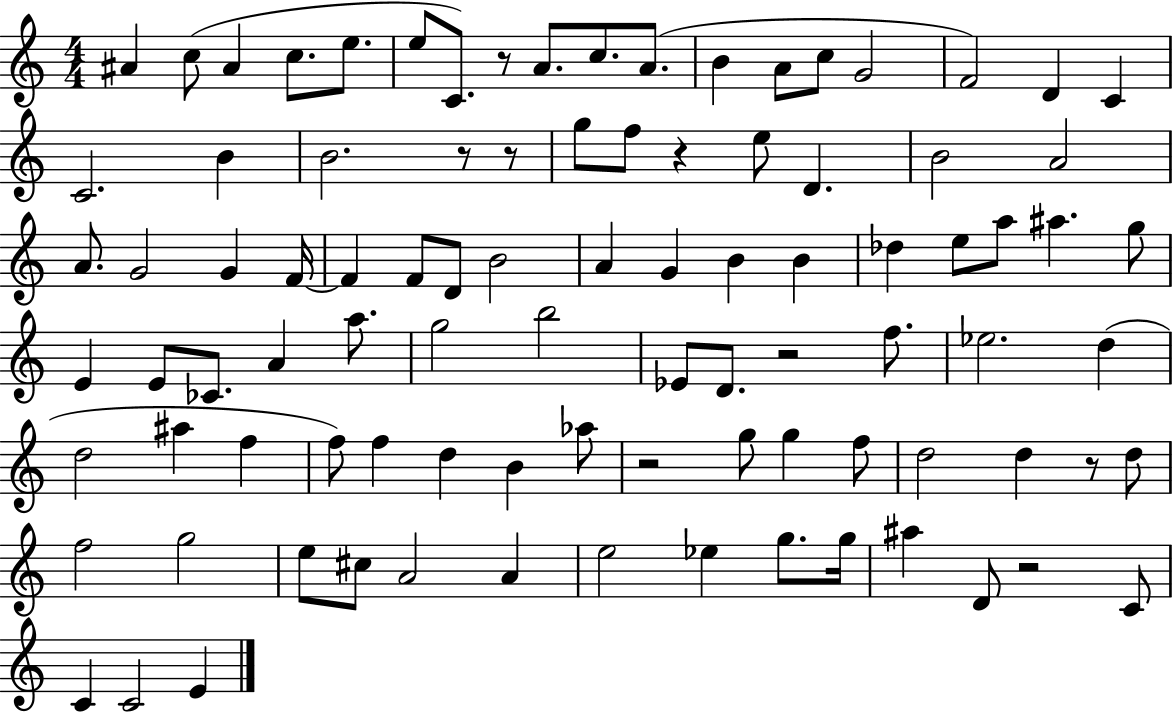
{
  \clef treble
  \numericTimeSignature
  \time 4/4
  \key c \major
  ais'4 c''8( ais'4 c''8. e''8. | e''8 c'8.) r8 a'8. c''8. a'8.( | b'4 a'8 c''8 g'2 | f'2) d'4 c'4 | \break c'2. b'4 | b'2. r8 r8 | g''8 f''8 r4 e''8 d'4. | b'2 a'2 | \break a'8. g'2 g'4 f'16~ | f'4 f'8 d'8 b'2 | a'4 g'4 b'4 b'4 | des''4 e''8 a''8 ais''4. g''8 | \break e'4 e'8 ces'8. a'4 a''8. | g''2 b''2 | ees'8 d'8. r2 f''8. | ees''2. d''4( | \break d''2 ais''4 f''4 | f''8) f''4 d''4 b'4 aes''8 | r2 g''8 g''4 f''8 | d''2 d''4 r8 d''8 | \break f''2 g''2 | e''8 cis''8 a'2 a'4 | e''2 ees''4 g''8. g''16 | ais''4 d'8 r2 c'8 | \break c'4 c'2 e'4 | \bar "|."
}